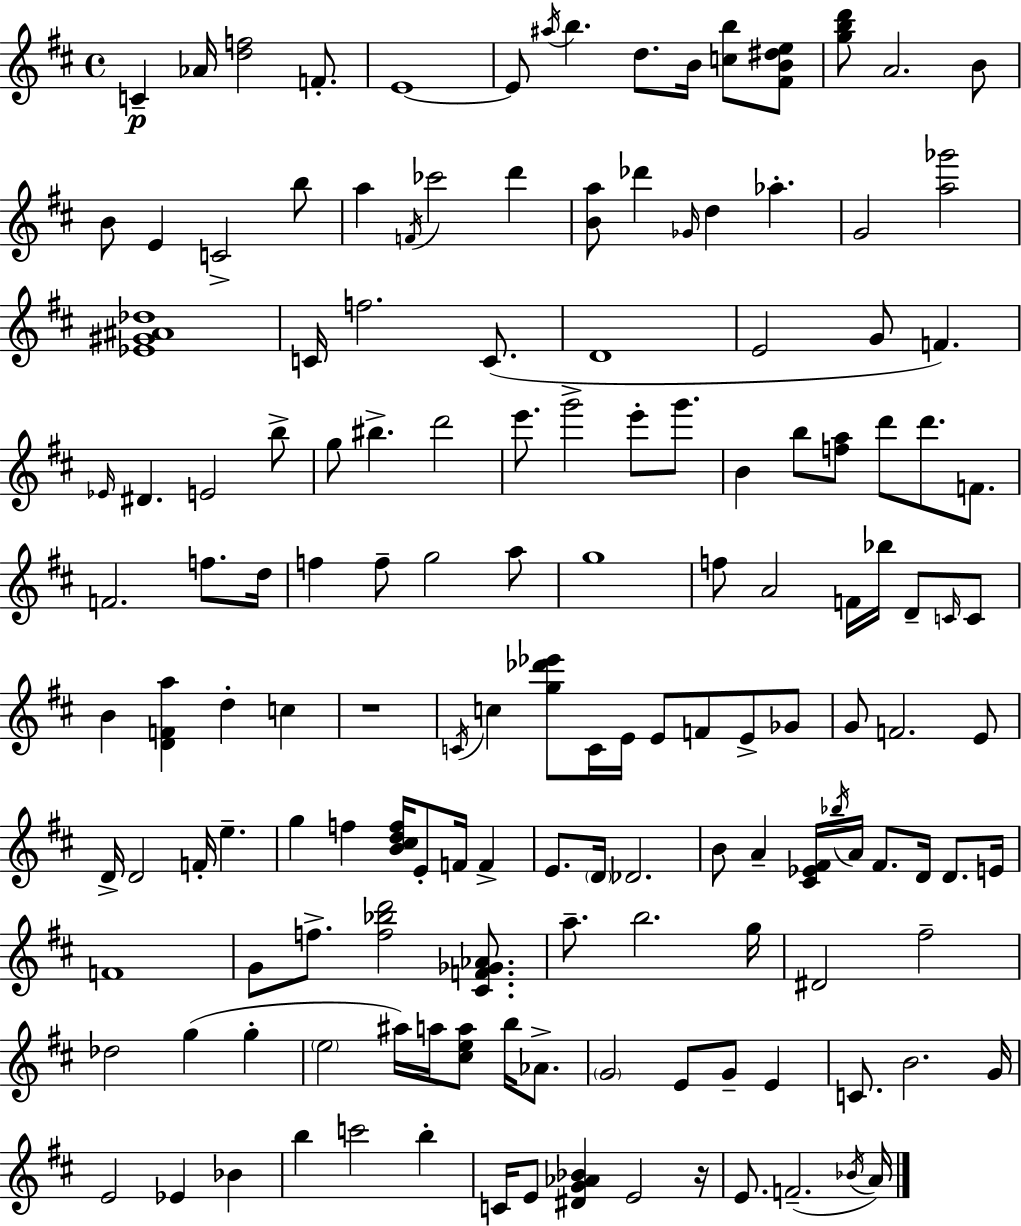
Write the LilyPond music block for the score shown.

{
  \clef treble
  \time 4/4
  \defaultTimeSignature
  \key d \major
  c'4--\p aes'16 <d'' f''>2 f'8.-. | e'1~ | e'8 \acciaccatura { ais''16 } b''4. d''8. b'16 <c'' b''>8 <fis' b' dis'' e''>8 | <g'' b'' d'''>8 a'2. b'8 | \break b'8 e'4 c'2-> b''8 | a''4 \acciaccatura { f'16 } ces'''2 d'''4 | <b' a''>8 des'''4 \grace { ges'16 } d''4 aes''4.-. | g'2 <a'' ges'''>2 | \break <ees' gis' ais' des''>1 | c'16 f''2. c'8.( | d'1 | e'2 g'8 f'4.) | \break \grace { ees'16 } dis'4. e'2 b''8-> | g''8 bis''4.-> d'''2 | e'''8. g'''2-> e'''8-. g'''8. | b'4 b''8 <f'' a''>8 d'''8 d'''8. f'8. | \break f'2. f''8. d''16 | f''4 f''8-- g''2 a''8 | g''1 | f''8 a'2 f'16 bes''16 d'8-- \grace { c'16 } c'8 | \break b'4 <d' f' a''>4 d''4-. c''4 | r1 | \acciaccatura { c'16 } c''4 <g'' des''' ees'''>8 c'16 e'16 e'8 f'8 e'8-> ges'8 | g'8 f'2. e'8 | \break d'16-> d'2 f'16-. e''4.-- | g''4 f''4 <b' cis'' d'' f''>16 e'8-. f'16 f'4-> | e'8. \parenthesize d'16 des'2. | b'8 a'4-- <cis' ees' fis'>16 \acciaccatura { bes''16 } a'16 fis'8. d'16 d'8. e'16 | \break f'1 | g'8 f''8.-> <f'' bes'' d'''>2 <cis' f' ges' aes'>8. | a''8.-- b''2. g''16 | dis'2 fis''2-- | \break des''2 g''4( g''4-. | \parenthesize e''2 ais''16) a''16 <cis'' e'' a''>8 b''16 aes'8.-> | \parenthesize g'2 e'8 g'8-- e'4 | c'8. b'2. g'16 | \break e'2 ees'4 bes'4 | b''4 c'''2 b''4-. | c'16 e'8 <dis' g' aes' bes'>4 e'2 r16 | e'8. f'2.--( \acciaccatura { bes'16 } a'16) | \break \bar "|."
}